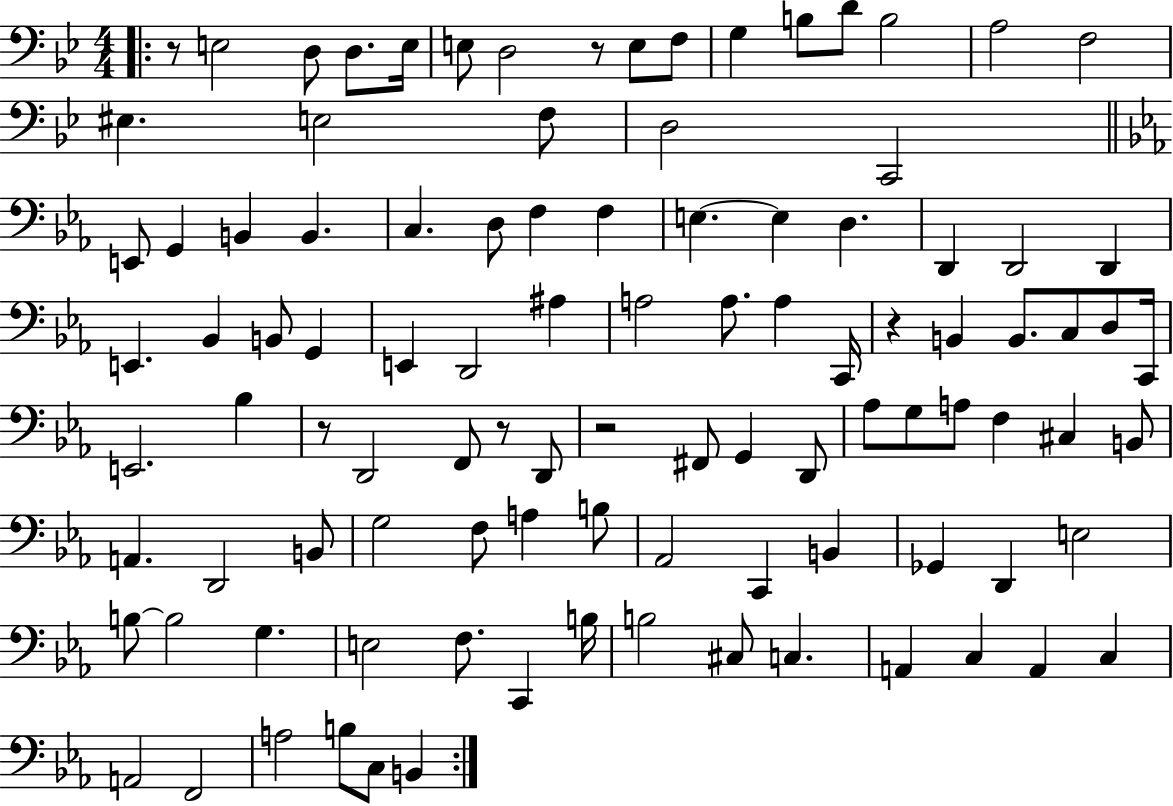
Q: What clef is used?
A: bass